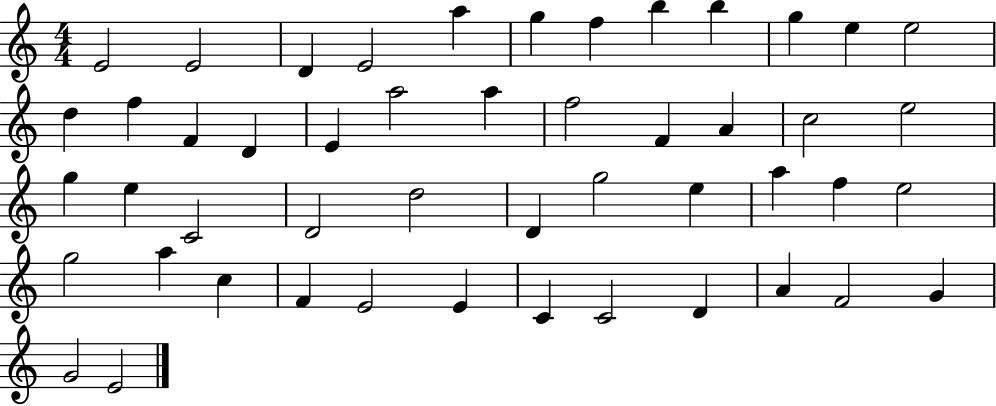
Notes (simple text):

E4/h E4/h D4/q E4/h A5/q G5/q F5/q B5/q B5/q G5/q E5/q E5/h D5/q F5/q F4/q D4/q E4/q A5/h A5/q F5/h F4/q A4/q C5/h E5/h G5/q E5/q C4/h D4/h D5/h D4/q G5/h E5/q A5/q F5/q E5/h G5/h A5/q C5/q F4/q E4/h E4/q C4/q C4/h D4/q A4/q F4/h G4/q G4/h E4/h